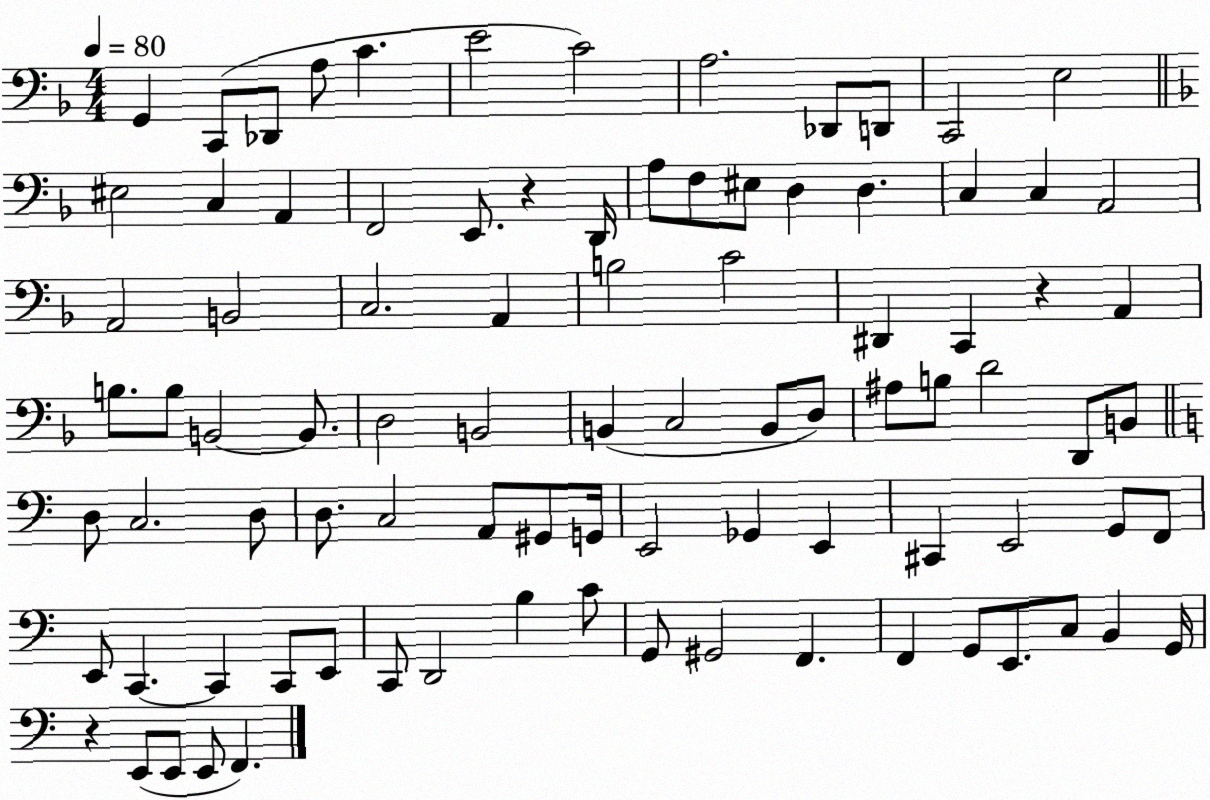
X:1
T:
M:4/4
L:1/8
Q:1/4=80
K:F clef=bass
G,,2 (C,, _D,, A, C3 | E4 C4) | A,6 _D,, =D,, | C,,4 E,4 ||
K:F clef=bass
^E,4 C,2 A,,2 | F,,4 E,,3/2 z2 D,,/2 | A, F, ^E, D,2 D,3 | C,2 C,2 A,,4 |
A,,4 =B,,4 | C,6 A,,2 | =B,4 C4 | ^D,,2 C,,2 z2 A,,2 |
=B,3/2 =B, =B,,4- =B,,3/2 | D,4 =B,,4 | (=B,,2 C,4 =B,, D,) | ^A, =B, D4 D,, =B,, ||
K:Am clef=bass
D, C,6 D, | D,3/2 C,4 A,, ^G,, =G,,/2 | E,,4 _G,,2 E,,2 | ^C,,2 E,,4 G,, F,, |
E,, C,,3- C,,2 C,, E,, | C,, D,,4 B,2 C | G,, ^G,,4 F,,3 | F,,2 G,, E,,3/2 C, B,,2 G,,/2 |
z2 (E,, E,, E,, F,,3) |]